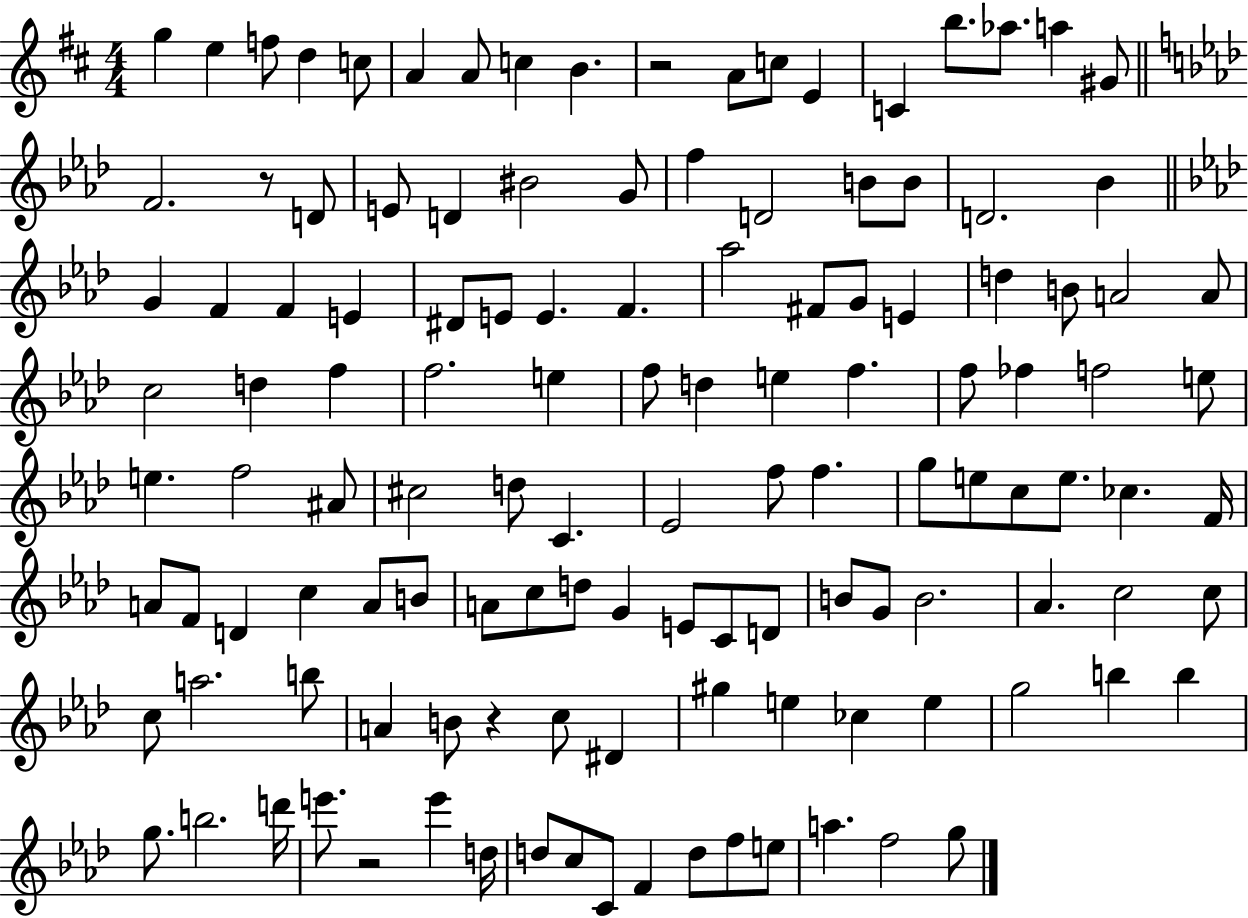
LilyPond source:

{
  \clef treble
  \numericTimeSignature
  \time 4/4
  \key d \major
  g''4 e''4 f''8 d''4 c''8 | a'4 a'8 c''4 b'4. | r2 a'8 c''8 e'4 | c'4 b''8. aes''8. a''4 gis'8 | \break \bar "||" \break \key f \minor f'2. r8 d'8 | e'8 d'4 bis'2 g'8 | f''4 d'2 b'8 b'8 | d'2. bes'4 | \break \bar "||" \break \key aes \major g'4 f'4 f'4 e'4 | dis'8 e'8 e'4. f'4. | aes''2 fis'8 g'8 e'4 | d''4 b'8 a'2 a'8 | \break c''2 d''4 f''4 | f''2. e''4 | f''8 d''4 e''4 f''4. | f''8 fes''4 f''2 e''8 | \break e''4. f''2 ais'8 | cis''2 d''8 c'4. | ees'2 f''8 f''4. | g''8 e''8 c''8 e''8. ces''4. f'16 | \break a'8 f'8 d'4 c''4 a'8 b'8 | a'8 c''8 d''8 g'4 e'8 c'8 d'8 | b'8 g'8 b'2. | aes'4. c''2 c''8 | \break c''8 a''2. b''8 | a'4 b'8 r4 c''8 dis'4 | gis''4 e''4 ces''4 e''4 | g''2 b''4 b''4 | \break g''8. b''2. d'''16 | e'''8. r2 e'''4 d''16 | d''8 c''8 c'8 f'4 d''8 f''8 e''8 | a''4. f''2 g''8 | \break \bar "|."
}